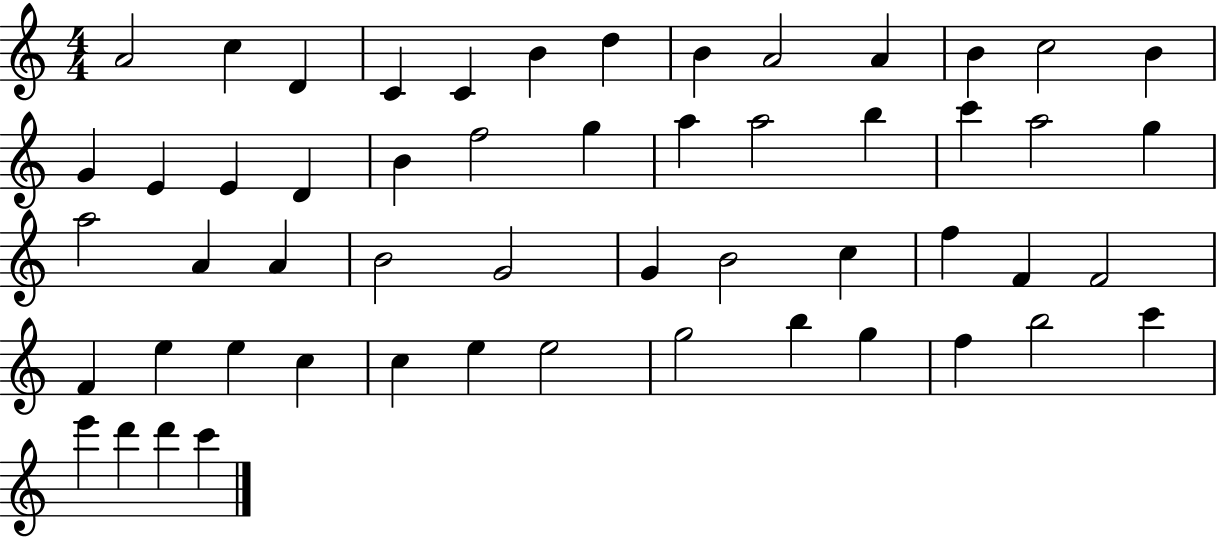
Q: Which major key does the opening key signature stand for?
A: C major